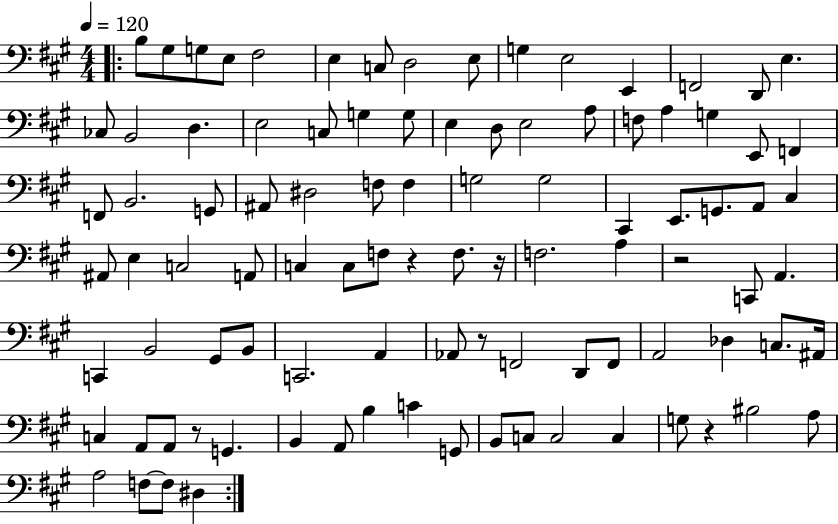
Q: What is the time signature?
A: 4/4